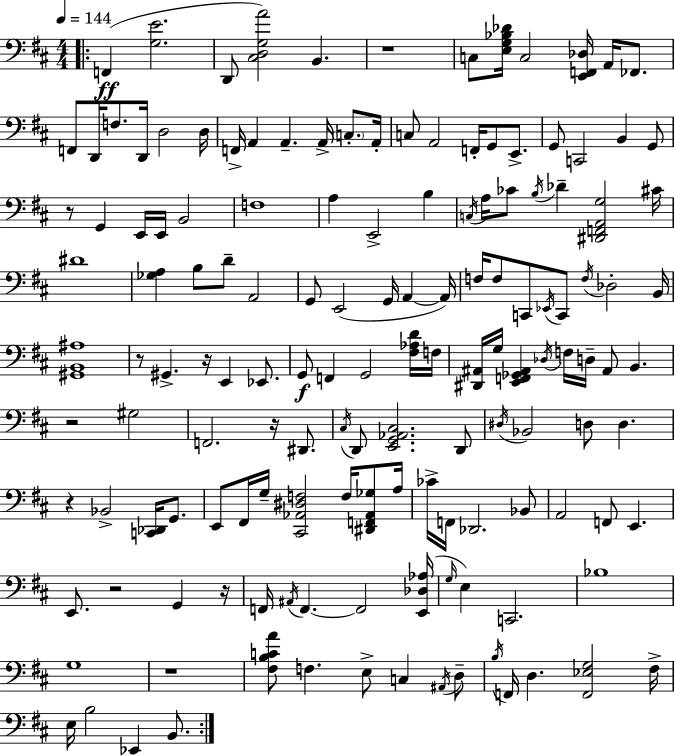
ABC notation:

X:1
T:
M:4/4
L:1/8
Q:1/4=144
K:D clef=bass
|: (!ff!=F,,2 [G,E]6 | D,, [C,D,G,A]4) B,,3 | z8 | =C, [E,G,_B,_D]/2 =C,4 [E,,=F,,_D,]/2 A,,/2 _F,,3/2 |
=F,, D,,/2 =F,3/2 D,,/2 D,4 D,/2 | !accent!=F,,/2 A,,2 !tenuto!A,,3 !accent!A,,/2 .=C,3/2 .A,,/2 | =C, A,,4 .=F,,/2 G,, !accent!E,,3/2 | G,, =C,,4 B,,2 G,, |
z G,,2 E,,/2 E,,/2 B,,4 | =F,8 | A,2 !accent!E,,4 B,2 | {/=C,/2} A,/2 _C {/B,/2} !tenuto!_D2 [^D,,=F,,A,,G,]4 ^C/2 |
^D8 | [_G,A,]2 B, !tenuto!D A,,4 | G,, (E,,4 G,,/2 A,,2- A,,/2) | =F,/2 =F, =C,, {/_E,,/2} =C,, {/=F,/2} ._D,4 B,,/2 |
[^G,,B,,^A,]8 | z !accent!^G,,3 z/2 E,,2 _E,,3/2 | !f!G,, =F,,2 G,,4 [^F,_A,D]/2 =F,/2 | [^D,,^A,,]/2 G,/2 [E,,=F,,_G,,^A,,]2 {/_D,/2} =F,/2 !tenuto!=D,/2 ^A,, B,,3 |
z4 ^G,4 | =F,,6 z/2 ^D,,3/2 | {/C,/2} D,, [E,,G,,_A,,C,]6 D,, | {/^D,/2} _B,,4 =D, =D,3 |
z2 !accent!_B,,4 [=C,,_D,,]/2 G,,3/2 | E,, F,,/2 !tenuto!G,/2 [C,,_A,,^D,=F,]4 =F,/2 [^D,,=F,,_A,,_G,] =A,/2 | !accent!_C/2 =F,,/2 _D,,6 _B,, | A,,4 =F,, E,,3 |
E,,3/2 z4 G,,2 z/2 | =F,,/2 {/^A,,/2} =F,,3- =F,,4 ([E,,_D,_A,]/2 | {G,/2} E,2) =C,,6 | _B,8 |
G,8 | z8 | [F,B,=CA] =F,3 !accent!E, =C,2 {/^A,,/2} !tenuto!D, | {/B,/2} =F,,/2 D,3 [=F,,_E,G,]4 !accent!^F,/2 |
E,/2 B,4 _E,,2 B,,3/2 :|